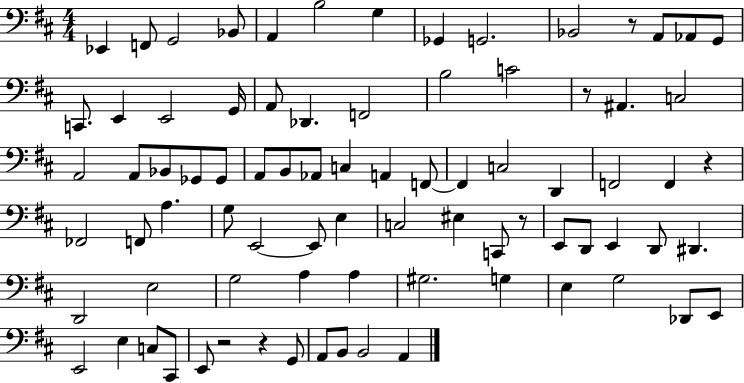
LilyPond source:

{
  \clef bass
  \numericTimeSignature
  \time 4/4
  \key d \major
  ees,4 f,8 g,2 bes,8 | a,4 b2 g4 | ges,4 g,2. | bes,2 r8 a,8 aes,8 g,8 | \break c,8. e,4 e,2 g,16 | a,8 des,4. f,2 | b2 c'2 | r8 ais,4. c2 | \break a,2 a,8 bes,8 ges,8 ges,8 | a,8 b,8 aes,8 c4 a,4 f,8~ | f,4 c2 d,4 | f,2 f,4 r4 | \break fes,2 f,8 a4. | g8 e,2~ e,8 e4 | c2 eis4 c,8 r8 | e,8 d,8 e,4 d,8 dis,4. | \break d,2 e2 | g2 a4 a4 | gis2. g4 | e4 g2 des,8 e,8 | \break e,2 e4 c8 cis,8 | e,8 r2 r4 g,8 | a,8 b,8 b,2 a,4 | \bar "|."
}